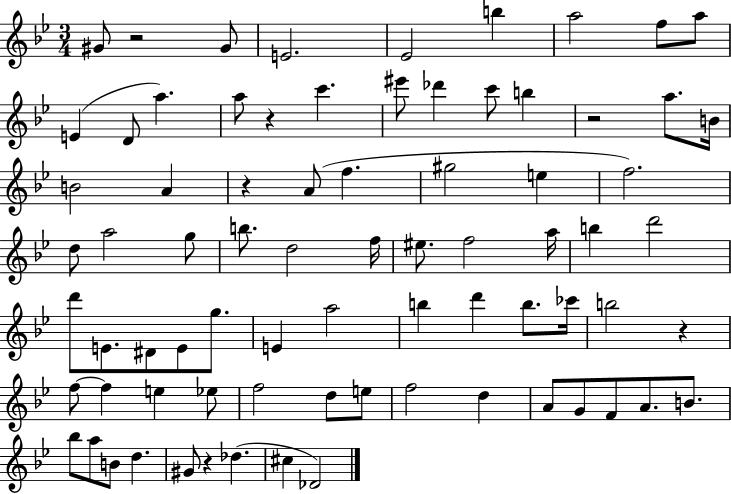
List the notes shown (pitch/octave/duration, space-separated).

G#4/e R/h G#4/e E4/h. Eb4/h B5/q A5/h F5/e A5/e E4/q D4/e A5/q. A5/e R/q C6/q. E#6/e Db6/q C6/e B5/q R/h A5/e. B4/s B4/h A4/q R/q A4/e F5/q. G#5/h E5/q F5/h. D5/e A5/h G5/e B5/e. D5/h F5/s E#5/e. F5/h A5/s B5/q D6/h D6/e E4/e. D#4/e E4/e G5/e. E4/q A5/h B5/q D6/q B5/e. Cb6/s B5/h R/q F5/e F5/q E5/q Eb5/e F5/h D5/e E5/e F5/h D5/q A4/e G4/e F4/e A4/e. B4/e. Bb5/e A5/e B4/e D5/q. G#4/e R/q Db5/q. C#5/q Db4/h